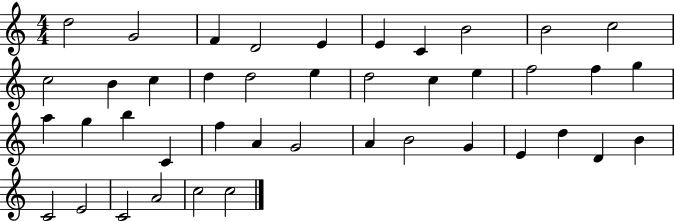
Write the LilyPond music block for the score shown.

{
  \clef treble
  \numericTimeSignature
  \time 4/4
  \key c \major
  d''2 g'2 | f'4 d'2 e'4 | e'4 c'4 b'2 | b'2 c''2 | \break c''2 b'4 c''4 | d''4 d''2 e''4 | d''2 c''4 e''4 | f''2 f''4 g''4 | \break a''4 g''4 b''4 c'4 | f''4 a'4 g'2 | a'4 b'2 g'4 | e'4 d''4 d'4 b'4 | \break c'2 e'2 | c'2 a'2 | c''2 c''2 | \bar "|."
}